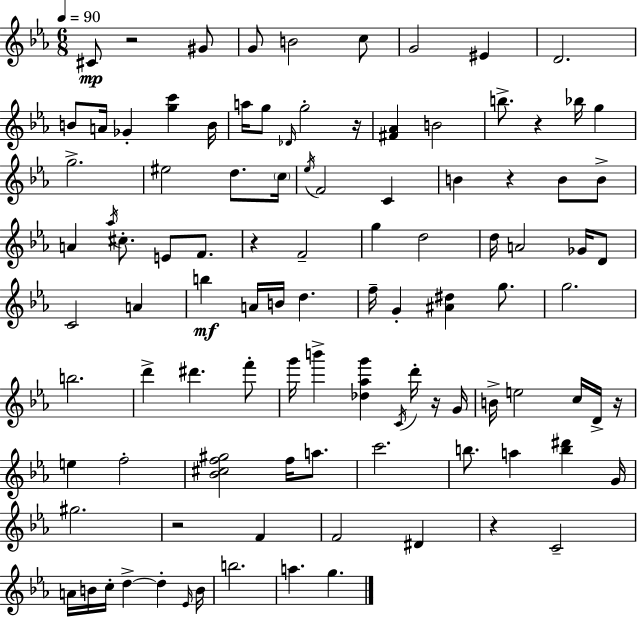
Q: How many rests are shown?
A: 9